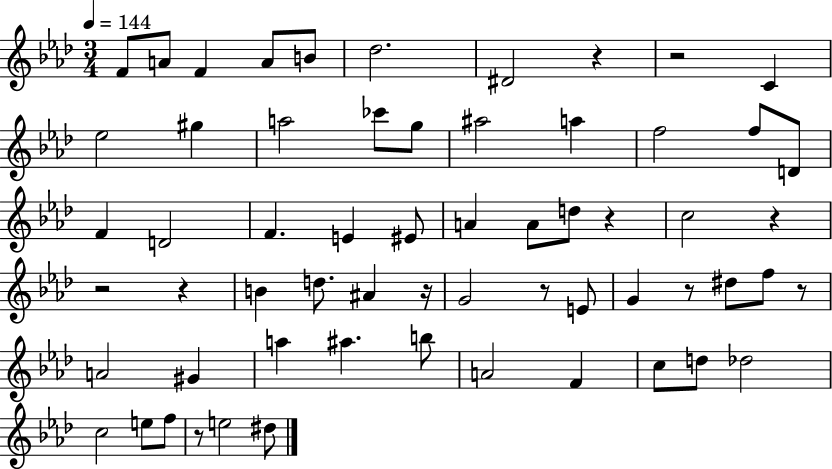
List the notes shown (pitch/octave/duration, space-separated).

F4/e A4/e F4/q A4/e B4/e Db5/h. D#4/h R/q R/h C4/q Eb5/h G#5/q A5/h Cb6/e G5/e A#5/h A5/q F5/h F5/e D4/e F4/q D4/h F4/q. E4/q E#4/e A4/q A4/e D5/e R/q C5/h R/q R/h R/q B4/q D5/e. A#4/q R/s G4/h R/e E4/e G4/q R/e D#5/e F5/e R/e A4/h G#4/q A5/q A#5/q. B5/e A4/h F4/q C5/e D5/e Db5/h C5/h E5/e F5/e R/e E5/h D#5/e